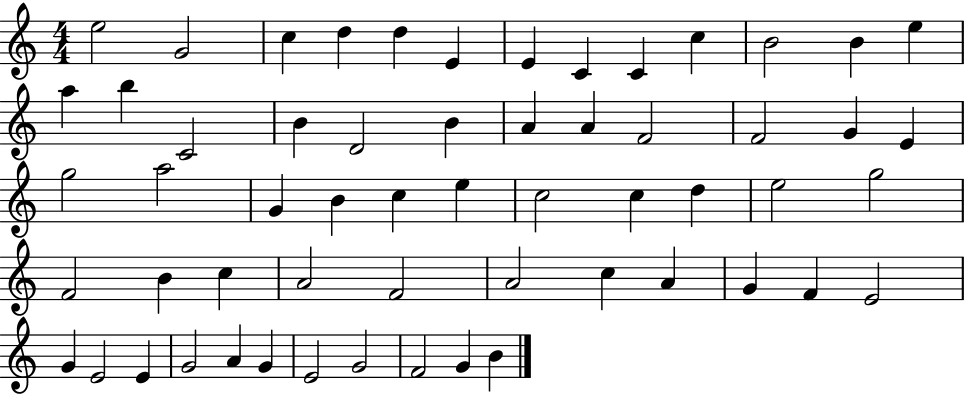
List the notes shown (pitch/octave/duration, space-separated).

E5/h G4/h C5/q D5/q D5/q E4/q E4/q C4/q C4/q C5/q B4/h B4/q E5/q A5/q B5/q C4/h B4/q D4/h B4/q A4/q A4/q F4/h F4/h G4/q E4/q G5/h A5/h G4/q B4/q C5/q E5/q C5/h C5/q D5/q E5/h G5/h F4/h B4/q C5/q A4/h F4/h A4/h C5/q A4/q G4/q F4/q E4/h G4/q E4/h E4/q G4/h A4/q G4/q E4/h G4/h F4/h G4/q B4/q